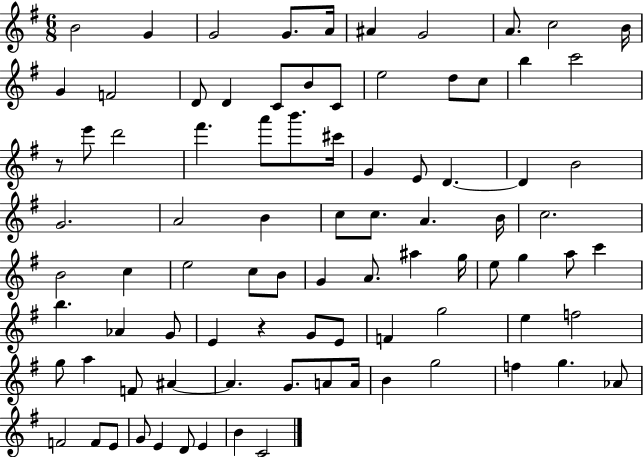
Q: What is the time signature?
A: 6/8